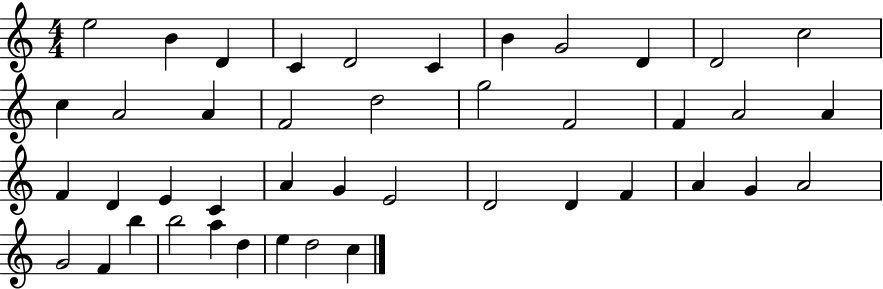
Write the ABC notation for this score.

X:1
T:
M:4/4
L:1/8
K:C
e4 B2 D2 | C2 D4 C2 | B2 G4 D2 | D4 c4 |
c2 A4 A2 | F4 d4 | g4 F4 | F2 A4 A2 |
F2 D2 E2 C2 | A2 G2 E4 | D4 D2 F2 | A2 G2 A4 |
G4 F2 b2 | b4 a2 d2 | e2 d4 c2 |]